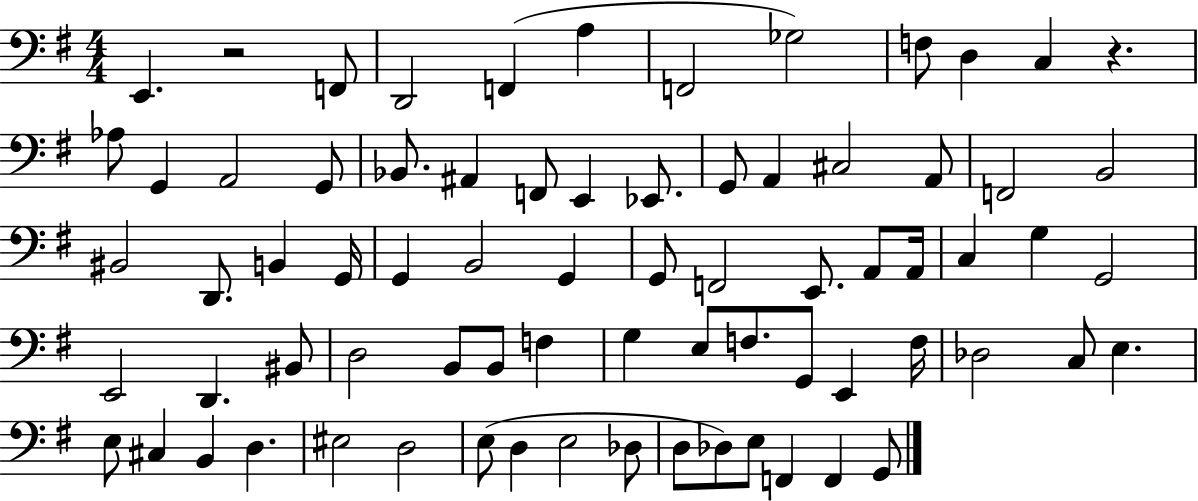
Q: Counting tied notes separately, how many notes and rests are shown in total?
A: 74